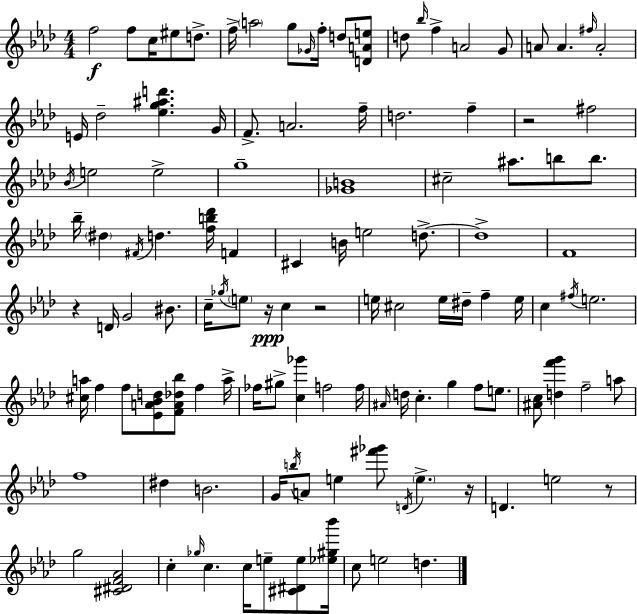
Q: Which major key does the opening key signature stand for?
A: Ab major